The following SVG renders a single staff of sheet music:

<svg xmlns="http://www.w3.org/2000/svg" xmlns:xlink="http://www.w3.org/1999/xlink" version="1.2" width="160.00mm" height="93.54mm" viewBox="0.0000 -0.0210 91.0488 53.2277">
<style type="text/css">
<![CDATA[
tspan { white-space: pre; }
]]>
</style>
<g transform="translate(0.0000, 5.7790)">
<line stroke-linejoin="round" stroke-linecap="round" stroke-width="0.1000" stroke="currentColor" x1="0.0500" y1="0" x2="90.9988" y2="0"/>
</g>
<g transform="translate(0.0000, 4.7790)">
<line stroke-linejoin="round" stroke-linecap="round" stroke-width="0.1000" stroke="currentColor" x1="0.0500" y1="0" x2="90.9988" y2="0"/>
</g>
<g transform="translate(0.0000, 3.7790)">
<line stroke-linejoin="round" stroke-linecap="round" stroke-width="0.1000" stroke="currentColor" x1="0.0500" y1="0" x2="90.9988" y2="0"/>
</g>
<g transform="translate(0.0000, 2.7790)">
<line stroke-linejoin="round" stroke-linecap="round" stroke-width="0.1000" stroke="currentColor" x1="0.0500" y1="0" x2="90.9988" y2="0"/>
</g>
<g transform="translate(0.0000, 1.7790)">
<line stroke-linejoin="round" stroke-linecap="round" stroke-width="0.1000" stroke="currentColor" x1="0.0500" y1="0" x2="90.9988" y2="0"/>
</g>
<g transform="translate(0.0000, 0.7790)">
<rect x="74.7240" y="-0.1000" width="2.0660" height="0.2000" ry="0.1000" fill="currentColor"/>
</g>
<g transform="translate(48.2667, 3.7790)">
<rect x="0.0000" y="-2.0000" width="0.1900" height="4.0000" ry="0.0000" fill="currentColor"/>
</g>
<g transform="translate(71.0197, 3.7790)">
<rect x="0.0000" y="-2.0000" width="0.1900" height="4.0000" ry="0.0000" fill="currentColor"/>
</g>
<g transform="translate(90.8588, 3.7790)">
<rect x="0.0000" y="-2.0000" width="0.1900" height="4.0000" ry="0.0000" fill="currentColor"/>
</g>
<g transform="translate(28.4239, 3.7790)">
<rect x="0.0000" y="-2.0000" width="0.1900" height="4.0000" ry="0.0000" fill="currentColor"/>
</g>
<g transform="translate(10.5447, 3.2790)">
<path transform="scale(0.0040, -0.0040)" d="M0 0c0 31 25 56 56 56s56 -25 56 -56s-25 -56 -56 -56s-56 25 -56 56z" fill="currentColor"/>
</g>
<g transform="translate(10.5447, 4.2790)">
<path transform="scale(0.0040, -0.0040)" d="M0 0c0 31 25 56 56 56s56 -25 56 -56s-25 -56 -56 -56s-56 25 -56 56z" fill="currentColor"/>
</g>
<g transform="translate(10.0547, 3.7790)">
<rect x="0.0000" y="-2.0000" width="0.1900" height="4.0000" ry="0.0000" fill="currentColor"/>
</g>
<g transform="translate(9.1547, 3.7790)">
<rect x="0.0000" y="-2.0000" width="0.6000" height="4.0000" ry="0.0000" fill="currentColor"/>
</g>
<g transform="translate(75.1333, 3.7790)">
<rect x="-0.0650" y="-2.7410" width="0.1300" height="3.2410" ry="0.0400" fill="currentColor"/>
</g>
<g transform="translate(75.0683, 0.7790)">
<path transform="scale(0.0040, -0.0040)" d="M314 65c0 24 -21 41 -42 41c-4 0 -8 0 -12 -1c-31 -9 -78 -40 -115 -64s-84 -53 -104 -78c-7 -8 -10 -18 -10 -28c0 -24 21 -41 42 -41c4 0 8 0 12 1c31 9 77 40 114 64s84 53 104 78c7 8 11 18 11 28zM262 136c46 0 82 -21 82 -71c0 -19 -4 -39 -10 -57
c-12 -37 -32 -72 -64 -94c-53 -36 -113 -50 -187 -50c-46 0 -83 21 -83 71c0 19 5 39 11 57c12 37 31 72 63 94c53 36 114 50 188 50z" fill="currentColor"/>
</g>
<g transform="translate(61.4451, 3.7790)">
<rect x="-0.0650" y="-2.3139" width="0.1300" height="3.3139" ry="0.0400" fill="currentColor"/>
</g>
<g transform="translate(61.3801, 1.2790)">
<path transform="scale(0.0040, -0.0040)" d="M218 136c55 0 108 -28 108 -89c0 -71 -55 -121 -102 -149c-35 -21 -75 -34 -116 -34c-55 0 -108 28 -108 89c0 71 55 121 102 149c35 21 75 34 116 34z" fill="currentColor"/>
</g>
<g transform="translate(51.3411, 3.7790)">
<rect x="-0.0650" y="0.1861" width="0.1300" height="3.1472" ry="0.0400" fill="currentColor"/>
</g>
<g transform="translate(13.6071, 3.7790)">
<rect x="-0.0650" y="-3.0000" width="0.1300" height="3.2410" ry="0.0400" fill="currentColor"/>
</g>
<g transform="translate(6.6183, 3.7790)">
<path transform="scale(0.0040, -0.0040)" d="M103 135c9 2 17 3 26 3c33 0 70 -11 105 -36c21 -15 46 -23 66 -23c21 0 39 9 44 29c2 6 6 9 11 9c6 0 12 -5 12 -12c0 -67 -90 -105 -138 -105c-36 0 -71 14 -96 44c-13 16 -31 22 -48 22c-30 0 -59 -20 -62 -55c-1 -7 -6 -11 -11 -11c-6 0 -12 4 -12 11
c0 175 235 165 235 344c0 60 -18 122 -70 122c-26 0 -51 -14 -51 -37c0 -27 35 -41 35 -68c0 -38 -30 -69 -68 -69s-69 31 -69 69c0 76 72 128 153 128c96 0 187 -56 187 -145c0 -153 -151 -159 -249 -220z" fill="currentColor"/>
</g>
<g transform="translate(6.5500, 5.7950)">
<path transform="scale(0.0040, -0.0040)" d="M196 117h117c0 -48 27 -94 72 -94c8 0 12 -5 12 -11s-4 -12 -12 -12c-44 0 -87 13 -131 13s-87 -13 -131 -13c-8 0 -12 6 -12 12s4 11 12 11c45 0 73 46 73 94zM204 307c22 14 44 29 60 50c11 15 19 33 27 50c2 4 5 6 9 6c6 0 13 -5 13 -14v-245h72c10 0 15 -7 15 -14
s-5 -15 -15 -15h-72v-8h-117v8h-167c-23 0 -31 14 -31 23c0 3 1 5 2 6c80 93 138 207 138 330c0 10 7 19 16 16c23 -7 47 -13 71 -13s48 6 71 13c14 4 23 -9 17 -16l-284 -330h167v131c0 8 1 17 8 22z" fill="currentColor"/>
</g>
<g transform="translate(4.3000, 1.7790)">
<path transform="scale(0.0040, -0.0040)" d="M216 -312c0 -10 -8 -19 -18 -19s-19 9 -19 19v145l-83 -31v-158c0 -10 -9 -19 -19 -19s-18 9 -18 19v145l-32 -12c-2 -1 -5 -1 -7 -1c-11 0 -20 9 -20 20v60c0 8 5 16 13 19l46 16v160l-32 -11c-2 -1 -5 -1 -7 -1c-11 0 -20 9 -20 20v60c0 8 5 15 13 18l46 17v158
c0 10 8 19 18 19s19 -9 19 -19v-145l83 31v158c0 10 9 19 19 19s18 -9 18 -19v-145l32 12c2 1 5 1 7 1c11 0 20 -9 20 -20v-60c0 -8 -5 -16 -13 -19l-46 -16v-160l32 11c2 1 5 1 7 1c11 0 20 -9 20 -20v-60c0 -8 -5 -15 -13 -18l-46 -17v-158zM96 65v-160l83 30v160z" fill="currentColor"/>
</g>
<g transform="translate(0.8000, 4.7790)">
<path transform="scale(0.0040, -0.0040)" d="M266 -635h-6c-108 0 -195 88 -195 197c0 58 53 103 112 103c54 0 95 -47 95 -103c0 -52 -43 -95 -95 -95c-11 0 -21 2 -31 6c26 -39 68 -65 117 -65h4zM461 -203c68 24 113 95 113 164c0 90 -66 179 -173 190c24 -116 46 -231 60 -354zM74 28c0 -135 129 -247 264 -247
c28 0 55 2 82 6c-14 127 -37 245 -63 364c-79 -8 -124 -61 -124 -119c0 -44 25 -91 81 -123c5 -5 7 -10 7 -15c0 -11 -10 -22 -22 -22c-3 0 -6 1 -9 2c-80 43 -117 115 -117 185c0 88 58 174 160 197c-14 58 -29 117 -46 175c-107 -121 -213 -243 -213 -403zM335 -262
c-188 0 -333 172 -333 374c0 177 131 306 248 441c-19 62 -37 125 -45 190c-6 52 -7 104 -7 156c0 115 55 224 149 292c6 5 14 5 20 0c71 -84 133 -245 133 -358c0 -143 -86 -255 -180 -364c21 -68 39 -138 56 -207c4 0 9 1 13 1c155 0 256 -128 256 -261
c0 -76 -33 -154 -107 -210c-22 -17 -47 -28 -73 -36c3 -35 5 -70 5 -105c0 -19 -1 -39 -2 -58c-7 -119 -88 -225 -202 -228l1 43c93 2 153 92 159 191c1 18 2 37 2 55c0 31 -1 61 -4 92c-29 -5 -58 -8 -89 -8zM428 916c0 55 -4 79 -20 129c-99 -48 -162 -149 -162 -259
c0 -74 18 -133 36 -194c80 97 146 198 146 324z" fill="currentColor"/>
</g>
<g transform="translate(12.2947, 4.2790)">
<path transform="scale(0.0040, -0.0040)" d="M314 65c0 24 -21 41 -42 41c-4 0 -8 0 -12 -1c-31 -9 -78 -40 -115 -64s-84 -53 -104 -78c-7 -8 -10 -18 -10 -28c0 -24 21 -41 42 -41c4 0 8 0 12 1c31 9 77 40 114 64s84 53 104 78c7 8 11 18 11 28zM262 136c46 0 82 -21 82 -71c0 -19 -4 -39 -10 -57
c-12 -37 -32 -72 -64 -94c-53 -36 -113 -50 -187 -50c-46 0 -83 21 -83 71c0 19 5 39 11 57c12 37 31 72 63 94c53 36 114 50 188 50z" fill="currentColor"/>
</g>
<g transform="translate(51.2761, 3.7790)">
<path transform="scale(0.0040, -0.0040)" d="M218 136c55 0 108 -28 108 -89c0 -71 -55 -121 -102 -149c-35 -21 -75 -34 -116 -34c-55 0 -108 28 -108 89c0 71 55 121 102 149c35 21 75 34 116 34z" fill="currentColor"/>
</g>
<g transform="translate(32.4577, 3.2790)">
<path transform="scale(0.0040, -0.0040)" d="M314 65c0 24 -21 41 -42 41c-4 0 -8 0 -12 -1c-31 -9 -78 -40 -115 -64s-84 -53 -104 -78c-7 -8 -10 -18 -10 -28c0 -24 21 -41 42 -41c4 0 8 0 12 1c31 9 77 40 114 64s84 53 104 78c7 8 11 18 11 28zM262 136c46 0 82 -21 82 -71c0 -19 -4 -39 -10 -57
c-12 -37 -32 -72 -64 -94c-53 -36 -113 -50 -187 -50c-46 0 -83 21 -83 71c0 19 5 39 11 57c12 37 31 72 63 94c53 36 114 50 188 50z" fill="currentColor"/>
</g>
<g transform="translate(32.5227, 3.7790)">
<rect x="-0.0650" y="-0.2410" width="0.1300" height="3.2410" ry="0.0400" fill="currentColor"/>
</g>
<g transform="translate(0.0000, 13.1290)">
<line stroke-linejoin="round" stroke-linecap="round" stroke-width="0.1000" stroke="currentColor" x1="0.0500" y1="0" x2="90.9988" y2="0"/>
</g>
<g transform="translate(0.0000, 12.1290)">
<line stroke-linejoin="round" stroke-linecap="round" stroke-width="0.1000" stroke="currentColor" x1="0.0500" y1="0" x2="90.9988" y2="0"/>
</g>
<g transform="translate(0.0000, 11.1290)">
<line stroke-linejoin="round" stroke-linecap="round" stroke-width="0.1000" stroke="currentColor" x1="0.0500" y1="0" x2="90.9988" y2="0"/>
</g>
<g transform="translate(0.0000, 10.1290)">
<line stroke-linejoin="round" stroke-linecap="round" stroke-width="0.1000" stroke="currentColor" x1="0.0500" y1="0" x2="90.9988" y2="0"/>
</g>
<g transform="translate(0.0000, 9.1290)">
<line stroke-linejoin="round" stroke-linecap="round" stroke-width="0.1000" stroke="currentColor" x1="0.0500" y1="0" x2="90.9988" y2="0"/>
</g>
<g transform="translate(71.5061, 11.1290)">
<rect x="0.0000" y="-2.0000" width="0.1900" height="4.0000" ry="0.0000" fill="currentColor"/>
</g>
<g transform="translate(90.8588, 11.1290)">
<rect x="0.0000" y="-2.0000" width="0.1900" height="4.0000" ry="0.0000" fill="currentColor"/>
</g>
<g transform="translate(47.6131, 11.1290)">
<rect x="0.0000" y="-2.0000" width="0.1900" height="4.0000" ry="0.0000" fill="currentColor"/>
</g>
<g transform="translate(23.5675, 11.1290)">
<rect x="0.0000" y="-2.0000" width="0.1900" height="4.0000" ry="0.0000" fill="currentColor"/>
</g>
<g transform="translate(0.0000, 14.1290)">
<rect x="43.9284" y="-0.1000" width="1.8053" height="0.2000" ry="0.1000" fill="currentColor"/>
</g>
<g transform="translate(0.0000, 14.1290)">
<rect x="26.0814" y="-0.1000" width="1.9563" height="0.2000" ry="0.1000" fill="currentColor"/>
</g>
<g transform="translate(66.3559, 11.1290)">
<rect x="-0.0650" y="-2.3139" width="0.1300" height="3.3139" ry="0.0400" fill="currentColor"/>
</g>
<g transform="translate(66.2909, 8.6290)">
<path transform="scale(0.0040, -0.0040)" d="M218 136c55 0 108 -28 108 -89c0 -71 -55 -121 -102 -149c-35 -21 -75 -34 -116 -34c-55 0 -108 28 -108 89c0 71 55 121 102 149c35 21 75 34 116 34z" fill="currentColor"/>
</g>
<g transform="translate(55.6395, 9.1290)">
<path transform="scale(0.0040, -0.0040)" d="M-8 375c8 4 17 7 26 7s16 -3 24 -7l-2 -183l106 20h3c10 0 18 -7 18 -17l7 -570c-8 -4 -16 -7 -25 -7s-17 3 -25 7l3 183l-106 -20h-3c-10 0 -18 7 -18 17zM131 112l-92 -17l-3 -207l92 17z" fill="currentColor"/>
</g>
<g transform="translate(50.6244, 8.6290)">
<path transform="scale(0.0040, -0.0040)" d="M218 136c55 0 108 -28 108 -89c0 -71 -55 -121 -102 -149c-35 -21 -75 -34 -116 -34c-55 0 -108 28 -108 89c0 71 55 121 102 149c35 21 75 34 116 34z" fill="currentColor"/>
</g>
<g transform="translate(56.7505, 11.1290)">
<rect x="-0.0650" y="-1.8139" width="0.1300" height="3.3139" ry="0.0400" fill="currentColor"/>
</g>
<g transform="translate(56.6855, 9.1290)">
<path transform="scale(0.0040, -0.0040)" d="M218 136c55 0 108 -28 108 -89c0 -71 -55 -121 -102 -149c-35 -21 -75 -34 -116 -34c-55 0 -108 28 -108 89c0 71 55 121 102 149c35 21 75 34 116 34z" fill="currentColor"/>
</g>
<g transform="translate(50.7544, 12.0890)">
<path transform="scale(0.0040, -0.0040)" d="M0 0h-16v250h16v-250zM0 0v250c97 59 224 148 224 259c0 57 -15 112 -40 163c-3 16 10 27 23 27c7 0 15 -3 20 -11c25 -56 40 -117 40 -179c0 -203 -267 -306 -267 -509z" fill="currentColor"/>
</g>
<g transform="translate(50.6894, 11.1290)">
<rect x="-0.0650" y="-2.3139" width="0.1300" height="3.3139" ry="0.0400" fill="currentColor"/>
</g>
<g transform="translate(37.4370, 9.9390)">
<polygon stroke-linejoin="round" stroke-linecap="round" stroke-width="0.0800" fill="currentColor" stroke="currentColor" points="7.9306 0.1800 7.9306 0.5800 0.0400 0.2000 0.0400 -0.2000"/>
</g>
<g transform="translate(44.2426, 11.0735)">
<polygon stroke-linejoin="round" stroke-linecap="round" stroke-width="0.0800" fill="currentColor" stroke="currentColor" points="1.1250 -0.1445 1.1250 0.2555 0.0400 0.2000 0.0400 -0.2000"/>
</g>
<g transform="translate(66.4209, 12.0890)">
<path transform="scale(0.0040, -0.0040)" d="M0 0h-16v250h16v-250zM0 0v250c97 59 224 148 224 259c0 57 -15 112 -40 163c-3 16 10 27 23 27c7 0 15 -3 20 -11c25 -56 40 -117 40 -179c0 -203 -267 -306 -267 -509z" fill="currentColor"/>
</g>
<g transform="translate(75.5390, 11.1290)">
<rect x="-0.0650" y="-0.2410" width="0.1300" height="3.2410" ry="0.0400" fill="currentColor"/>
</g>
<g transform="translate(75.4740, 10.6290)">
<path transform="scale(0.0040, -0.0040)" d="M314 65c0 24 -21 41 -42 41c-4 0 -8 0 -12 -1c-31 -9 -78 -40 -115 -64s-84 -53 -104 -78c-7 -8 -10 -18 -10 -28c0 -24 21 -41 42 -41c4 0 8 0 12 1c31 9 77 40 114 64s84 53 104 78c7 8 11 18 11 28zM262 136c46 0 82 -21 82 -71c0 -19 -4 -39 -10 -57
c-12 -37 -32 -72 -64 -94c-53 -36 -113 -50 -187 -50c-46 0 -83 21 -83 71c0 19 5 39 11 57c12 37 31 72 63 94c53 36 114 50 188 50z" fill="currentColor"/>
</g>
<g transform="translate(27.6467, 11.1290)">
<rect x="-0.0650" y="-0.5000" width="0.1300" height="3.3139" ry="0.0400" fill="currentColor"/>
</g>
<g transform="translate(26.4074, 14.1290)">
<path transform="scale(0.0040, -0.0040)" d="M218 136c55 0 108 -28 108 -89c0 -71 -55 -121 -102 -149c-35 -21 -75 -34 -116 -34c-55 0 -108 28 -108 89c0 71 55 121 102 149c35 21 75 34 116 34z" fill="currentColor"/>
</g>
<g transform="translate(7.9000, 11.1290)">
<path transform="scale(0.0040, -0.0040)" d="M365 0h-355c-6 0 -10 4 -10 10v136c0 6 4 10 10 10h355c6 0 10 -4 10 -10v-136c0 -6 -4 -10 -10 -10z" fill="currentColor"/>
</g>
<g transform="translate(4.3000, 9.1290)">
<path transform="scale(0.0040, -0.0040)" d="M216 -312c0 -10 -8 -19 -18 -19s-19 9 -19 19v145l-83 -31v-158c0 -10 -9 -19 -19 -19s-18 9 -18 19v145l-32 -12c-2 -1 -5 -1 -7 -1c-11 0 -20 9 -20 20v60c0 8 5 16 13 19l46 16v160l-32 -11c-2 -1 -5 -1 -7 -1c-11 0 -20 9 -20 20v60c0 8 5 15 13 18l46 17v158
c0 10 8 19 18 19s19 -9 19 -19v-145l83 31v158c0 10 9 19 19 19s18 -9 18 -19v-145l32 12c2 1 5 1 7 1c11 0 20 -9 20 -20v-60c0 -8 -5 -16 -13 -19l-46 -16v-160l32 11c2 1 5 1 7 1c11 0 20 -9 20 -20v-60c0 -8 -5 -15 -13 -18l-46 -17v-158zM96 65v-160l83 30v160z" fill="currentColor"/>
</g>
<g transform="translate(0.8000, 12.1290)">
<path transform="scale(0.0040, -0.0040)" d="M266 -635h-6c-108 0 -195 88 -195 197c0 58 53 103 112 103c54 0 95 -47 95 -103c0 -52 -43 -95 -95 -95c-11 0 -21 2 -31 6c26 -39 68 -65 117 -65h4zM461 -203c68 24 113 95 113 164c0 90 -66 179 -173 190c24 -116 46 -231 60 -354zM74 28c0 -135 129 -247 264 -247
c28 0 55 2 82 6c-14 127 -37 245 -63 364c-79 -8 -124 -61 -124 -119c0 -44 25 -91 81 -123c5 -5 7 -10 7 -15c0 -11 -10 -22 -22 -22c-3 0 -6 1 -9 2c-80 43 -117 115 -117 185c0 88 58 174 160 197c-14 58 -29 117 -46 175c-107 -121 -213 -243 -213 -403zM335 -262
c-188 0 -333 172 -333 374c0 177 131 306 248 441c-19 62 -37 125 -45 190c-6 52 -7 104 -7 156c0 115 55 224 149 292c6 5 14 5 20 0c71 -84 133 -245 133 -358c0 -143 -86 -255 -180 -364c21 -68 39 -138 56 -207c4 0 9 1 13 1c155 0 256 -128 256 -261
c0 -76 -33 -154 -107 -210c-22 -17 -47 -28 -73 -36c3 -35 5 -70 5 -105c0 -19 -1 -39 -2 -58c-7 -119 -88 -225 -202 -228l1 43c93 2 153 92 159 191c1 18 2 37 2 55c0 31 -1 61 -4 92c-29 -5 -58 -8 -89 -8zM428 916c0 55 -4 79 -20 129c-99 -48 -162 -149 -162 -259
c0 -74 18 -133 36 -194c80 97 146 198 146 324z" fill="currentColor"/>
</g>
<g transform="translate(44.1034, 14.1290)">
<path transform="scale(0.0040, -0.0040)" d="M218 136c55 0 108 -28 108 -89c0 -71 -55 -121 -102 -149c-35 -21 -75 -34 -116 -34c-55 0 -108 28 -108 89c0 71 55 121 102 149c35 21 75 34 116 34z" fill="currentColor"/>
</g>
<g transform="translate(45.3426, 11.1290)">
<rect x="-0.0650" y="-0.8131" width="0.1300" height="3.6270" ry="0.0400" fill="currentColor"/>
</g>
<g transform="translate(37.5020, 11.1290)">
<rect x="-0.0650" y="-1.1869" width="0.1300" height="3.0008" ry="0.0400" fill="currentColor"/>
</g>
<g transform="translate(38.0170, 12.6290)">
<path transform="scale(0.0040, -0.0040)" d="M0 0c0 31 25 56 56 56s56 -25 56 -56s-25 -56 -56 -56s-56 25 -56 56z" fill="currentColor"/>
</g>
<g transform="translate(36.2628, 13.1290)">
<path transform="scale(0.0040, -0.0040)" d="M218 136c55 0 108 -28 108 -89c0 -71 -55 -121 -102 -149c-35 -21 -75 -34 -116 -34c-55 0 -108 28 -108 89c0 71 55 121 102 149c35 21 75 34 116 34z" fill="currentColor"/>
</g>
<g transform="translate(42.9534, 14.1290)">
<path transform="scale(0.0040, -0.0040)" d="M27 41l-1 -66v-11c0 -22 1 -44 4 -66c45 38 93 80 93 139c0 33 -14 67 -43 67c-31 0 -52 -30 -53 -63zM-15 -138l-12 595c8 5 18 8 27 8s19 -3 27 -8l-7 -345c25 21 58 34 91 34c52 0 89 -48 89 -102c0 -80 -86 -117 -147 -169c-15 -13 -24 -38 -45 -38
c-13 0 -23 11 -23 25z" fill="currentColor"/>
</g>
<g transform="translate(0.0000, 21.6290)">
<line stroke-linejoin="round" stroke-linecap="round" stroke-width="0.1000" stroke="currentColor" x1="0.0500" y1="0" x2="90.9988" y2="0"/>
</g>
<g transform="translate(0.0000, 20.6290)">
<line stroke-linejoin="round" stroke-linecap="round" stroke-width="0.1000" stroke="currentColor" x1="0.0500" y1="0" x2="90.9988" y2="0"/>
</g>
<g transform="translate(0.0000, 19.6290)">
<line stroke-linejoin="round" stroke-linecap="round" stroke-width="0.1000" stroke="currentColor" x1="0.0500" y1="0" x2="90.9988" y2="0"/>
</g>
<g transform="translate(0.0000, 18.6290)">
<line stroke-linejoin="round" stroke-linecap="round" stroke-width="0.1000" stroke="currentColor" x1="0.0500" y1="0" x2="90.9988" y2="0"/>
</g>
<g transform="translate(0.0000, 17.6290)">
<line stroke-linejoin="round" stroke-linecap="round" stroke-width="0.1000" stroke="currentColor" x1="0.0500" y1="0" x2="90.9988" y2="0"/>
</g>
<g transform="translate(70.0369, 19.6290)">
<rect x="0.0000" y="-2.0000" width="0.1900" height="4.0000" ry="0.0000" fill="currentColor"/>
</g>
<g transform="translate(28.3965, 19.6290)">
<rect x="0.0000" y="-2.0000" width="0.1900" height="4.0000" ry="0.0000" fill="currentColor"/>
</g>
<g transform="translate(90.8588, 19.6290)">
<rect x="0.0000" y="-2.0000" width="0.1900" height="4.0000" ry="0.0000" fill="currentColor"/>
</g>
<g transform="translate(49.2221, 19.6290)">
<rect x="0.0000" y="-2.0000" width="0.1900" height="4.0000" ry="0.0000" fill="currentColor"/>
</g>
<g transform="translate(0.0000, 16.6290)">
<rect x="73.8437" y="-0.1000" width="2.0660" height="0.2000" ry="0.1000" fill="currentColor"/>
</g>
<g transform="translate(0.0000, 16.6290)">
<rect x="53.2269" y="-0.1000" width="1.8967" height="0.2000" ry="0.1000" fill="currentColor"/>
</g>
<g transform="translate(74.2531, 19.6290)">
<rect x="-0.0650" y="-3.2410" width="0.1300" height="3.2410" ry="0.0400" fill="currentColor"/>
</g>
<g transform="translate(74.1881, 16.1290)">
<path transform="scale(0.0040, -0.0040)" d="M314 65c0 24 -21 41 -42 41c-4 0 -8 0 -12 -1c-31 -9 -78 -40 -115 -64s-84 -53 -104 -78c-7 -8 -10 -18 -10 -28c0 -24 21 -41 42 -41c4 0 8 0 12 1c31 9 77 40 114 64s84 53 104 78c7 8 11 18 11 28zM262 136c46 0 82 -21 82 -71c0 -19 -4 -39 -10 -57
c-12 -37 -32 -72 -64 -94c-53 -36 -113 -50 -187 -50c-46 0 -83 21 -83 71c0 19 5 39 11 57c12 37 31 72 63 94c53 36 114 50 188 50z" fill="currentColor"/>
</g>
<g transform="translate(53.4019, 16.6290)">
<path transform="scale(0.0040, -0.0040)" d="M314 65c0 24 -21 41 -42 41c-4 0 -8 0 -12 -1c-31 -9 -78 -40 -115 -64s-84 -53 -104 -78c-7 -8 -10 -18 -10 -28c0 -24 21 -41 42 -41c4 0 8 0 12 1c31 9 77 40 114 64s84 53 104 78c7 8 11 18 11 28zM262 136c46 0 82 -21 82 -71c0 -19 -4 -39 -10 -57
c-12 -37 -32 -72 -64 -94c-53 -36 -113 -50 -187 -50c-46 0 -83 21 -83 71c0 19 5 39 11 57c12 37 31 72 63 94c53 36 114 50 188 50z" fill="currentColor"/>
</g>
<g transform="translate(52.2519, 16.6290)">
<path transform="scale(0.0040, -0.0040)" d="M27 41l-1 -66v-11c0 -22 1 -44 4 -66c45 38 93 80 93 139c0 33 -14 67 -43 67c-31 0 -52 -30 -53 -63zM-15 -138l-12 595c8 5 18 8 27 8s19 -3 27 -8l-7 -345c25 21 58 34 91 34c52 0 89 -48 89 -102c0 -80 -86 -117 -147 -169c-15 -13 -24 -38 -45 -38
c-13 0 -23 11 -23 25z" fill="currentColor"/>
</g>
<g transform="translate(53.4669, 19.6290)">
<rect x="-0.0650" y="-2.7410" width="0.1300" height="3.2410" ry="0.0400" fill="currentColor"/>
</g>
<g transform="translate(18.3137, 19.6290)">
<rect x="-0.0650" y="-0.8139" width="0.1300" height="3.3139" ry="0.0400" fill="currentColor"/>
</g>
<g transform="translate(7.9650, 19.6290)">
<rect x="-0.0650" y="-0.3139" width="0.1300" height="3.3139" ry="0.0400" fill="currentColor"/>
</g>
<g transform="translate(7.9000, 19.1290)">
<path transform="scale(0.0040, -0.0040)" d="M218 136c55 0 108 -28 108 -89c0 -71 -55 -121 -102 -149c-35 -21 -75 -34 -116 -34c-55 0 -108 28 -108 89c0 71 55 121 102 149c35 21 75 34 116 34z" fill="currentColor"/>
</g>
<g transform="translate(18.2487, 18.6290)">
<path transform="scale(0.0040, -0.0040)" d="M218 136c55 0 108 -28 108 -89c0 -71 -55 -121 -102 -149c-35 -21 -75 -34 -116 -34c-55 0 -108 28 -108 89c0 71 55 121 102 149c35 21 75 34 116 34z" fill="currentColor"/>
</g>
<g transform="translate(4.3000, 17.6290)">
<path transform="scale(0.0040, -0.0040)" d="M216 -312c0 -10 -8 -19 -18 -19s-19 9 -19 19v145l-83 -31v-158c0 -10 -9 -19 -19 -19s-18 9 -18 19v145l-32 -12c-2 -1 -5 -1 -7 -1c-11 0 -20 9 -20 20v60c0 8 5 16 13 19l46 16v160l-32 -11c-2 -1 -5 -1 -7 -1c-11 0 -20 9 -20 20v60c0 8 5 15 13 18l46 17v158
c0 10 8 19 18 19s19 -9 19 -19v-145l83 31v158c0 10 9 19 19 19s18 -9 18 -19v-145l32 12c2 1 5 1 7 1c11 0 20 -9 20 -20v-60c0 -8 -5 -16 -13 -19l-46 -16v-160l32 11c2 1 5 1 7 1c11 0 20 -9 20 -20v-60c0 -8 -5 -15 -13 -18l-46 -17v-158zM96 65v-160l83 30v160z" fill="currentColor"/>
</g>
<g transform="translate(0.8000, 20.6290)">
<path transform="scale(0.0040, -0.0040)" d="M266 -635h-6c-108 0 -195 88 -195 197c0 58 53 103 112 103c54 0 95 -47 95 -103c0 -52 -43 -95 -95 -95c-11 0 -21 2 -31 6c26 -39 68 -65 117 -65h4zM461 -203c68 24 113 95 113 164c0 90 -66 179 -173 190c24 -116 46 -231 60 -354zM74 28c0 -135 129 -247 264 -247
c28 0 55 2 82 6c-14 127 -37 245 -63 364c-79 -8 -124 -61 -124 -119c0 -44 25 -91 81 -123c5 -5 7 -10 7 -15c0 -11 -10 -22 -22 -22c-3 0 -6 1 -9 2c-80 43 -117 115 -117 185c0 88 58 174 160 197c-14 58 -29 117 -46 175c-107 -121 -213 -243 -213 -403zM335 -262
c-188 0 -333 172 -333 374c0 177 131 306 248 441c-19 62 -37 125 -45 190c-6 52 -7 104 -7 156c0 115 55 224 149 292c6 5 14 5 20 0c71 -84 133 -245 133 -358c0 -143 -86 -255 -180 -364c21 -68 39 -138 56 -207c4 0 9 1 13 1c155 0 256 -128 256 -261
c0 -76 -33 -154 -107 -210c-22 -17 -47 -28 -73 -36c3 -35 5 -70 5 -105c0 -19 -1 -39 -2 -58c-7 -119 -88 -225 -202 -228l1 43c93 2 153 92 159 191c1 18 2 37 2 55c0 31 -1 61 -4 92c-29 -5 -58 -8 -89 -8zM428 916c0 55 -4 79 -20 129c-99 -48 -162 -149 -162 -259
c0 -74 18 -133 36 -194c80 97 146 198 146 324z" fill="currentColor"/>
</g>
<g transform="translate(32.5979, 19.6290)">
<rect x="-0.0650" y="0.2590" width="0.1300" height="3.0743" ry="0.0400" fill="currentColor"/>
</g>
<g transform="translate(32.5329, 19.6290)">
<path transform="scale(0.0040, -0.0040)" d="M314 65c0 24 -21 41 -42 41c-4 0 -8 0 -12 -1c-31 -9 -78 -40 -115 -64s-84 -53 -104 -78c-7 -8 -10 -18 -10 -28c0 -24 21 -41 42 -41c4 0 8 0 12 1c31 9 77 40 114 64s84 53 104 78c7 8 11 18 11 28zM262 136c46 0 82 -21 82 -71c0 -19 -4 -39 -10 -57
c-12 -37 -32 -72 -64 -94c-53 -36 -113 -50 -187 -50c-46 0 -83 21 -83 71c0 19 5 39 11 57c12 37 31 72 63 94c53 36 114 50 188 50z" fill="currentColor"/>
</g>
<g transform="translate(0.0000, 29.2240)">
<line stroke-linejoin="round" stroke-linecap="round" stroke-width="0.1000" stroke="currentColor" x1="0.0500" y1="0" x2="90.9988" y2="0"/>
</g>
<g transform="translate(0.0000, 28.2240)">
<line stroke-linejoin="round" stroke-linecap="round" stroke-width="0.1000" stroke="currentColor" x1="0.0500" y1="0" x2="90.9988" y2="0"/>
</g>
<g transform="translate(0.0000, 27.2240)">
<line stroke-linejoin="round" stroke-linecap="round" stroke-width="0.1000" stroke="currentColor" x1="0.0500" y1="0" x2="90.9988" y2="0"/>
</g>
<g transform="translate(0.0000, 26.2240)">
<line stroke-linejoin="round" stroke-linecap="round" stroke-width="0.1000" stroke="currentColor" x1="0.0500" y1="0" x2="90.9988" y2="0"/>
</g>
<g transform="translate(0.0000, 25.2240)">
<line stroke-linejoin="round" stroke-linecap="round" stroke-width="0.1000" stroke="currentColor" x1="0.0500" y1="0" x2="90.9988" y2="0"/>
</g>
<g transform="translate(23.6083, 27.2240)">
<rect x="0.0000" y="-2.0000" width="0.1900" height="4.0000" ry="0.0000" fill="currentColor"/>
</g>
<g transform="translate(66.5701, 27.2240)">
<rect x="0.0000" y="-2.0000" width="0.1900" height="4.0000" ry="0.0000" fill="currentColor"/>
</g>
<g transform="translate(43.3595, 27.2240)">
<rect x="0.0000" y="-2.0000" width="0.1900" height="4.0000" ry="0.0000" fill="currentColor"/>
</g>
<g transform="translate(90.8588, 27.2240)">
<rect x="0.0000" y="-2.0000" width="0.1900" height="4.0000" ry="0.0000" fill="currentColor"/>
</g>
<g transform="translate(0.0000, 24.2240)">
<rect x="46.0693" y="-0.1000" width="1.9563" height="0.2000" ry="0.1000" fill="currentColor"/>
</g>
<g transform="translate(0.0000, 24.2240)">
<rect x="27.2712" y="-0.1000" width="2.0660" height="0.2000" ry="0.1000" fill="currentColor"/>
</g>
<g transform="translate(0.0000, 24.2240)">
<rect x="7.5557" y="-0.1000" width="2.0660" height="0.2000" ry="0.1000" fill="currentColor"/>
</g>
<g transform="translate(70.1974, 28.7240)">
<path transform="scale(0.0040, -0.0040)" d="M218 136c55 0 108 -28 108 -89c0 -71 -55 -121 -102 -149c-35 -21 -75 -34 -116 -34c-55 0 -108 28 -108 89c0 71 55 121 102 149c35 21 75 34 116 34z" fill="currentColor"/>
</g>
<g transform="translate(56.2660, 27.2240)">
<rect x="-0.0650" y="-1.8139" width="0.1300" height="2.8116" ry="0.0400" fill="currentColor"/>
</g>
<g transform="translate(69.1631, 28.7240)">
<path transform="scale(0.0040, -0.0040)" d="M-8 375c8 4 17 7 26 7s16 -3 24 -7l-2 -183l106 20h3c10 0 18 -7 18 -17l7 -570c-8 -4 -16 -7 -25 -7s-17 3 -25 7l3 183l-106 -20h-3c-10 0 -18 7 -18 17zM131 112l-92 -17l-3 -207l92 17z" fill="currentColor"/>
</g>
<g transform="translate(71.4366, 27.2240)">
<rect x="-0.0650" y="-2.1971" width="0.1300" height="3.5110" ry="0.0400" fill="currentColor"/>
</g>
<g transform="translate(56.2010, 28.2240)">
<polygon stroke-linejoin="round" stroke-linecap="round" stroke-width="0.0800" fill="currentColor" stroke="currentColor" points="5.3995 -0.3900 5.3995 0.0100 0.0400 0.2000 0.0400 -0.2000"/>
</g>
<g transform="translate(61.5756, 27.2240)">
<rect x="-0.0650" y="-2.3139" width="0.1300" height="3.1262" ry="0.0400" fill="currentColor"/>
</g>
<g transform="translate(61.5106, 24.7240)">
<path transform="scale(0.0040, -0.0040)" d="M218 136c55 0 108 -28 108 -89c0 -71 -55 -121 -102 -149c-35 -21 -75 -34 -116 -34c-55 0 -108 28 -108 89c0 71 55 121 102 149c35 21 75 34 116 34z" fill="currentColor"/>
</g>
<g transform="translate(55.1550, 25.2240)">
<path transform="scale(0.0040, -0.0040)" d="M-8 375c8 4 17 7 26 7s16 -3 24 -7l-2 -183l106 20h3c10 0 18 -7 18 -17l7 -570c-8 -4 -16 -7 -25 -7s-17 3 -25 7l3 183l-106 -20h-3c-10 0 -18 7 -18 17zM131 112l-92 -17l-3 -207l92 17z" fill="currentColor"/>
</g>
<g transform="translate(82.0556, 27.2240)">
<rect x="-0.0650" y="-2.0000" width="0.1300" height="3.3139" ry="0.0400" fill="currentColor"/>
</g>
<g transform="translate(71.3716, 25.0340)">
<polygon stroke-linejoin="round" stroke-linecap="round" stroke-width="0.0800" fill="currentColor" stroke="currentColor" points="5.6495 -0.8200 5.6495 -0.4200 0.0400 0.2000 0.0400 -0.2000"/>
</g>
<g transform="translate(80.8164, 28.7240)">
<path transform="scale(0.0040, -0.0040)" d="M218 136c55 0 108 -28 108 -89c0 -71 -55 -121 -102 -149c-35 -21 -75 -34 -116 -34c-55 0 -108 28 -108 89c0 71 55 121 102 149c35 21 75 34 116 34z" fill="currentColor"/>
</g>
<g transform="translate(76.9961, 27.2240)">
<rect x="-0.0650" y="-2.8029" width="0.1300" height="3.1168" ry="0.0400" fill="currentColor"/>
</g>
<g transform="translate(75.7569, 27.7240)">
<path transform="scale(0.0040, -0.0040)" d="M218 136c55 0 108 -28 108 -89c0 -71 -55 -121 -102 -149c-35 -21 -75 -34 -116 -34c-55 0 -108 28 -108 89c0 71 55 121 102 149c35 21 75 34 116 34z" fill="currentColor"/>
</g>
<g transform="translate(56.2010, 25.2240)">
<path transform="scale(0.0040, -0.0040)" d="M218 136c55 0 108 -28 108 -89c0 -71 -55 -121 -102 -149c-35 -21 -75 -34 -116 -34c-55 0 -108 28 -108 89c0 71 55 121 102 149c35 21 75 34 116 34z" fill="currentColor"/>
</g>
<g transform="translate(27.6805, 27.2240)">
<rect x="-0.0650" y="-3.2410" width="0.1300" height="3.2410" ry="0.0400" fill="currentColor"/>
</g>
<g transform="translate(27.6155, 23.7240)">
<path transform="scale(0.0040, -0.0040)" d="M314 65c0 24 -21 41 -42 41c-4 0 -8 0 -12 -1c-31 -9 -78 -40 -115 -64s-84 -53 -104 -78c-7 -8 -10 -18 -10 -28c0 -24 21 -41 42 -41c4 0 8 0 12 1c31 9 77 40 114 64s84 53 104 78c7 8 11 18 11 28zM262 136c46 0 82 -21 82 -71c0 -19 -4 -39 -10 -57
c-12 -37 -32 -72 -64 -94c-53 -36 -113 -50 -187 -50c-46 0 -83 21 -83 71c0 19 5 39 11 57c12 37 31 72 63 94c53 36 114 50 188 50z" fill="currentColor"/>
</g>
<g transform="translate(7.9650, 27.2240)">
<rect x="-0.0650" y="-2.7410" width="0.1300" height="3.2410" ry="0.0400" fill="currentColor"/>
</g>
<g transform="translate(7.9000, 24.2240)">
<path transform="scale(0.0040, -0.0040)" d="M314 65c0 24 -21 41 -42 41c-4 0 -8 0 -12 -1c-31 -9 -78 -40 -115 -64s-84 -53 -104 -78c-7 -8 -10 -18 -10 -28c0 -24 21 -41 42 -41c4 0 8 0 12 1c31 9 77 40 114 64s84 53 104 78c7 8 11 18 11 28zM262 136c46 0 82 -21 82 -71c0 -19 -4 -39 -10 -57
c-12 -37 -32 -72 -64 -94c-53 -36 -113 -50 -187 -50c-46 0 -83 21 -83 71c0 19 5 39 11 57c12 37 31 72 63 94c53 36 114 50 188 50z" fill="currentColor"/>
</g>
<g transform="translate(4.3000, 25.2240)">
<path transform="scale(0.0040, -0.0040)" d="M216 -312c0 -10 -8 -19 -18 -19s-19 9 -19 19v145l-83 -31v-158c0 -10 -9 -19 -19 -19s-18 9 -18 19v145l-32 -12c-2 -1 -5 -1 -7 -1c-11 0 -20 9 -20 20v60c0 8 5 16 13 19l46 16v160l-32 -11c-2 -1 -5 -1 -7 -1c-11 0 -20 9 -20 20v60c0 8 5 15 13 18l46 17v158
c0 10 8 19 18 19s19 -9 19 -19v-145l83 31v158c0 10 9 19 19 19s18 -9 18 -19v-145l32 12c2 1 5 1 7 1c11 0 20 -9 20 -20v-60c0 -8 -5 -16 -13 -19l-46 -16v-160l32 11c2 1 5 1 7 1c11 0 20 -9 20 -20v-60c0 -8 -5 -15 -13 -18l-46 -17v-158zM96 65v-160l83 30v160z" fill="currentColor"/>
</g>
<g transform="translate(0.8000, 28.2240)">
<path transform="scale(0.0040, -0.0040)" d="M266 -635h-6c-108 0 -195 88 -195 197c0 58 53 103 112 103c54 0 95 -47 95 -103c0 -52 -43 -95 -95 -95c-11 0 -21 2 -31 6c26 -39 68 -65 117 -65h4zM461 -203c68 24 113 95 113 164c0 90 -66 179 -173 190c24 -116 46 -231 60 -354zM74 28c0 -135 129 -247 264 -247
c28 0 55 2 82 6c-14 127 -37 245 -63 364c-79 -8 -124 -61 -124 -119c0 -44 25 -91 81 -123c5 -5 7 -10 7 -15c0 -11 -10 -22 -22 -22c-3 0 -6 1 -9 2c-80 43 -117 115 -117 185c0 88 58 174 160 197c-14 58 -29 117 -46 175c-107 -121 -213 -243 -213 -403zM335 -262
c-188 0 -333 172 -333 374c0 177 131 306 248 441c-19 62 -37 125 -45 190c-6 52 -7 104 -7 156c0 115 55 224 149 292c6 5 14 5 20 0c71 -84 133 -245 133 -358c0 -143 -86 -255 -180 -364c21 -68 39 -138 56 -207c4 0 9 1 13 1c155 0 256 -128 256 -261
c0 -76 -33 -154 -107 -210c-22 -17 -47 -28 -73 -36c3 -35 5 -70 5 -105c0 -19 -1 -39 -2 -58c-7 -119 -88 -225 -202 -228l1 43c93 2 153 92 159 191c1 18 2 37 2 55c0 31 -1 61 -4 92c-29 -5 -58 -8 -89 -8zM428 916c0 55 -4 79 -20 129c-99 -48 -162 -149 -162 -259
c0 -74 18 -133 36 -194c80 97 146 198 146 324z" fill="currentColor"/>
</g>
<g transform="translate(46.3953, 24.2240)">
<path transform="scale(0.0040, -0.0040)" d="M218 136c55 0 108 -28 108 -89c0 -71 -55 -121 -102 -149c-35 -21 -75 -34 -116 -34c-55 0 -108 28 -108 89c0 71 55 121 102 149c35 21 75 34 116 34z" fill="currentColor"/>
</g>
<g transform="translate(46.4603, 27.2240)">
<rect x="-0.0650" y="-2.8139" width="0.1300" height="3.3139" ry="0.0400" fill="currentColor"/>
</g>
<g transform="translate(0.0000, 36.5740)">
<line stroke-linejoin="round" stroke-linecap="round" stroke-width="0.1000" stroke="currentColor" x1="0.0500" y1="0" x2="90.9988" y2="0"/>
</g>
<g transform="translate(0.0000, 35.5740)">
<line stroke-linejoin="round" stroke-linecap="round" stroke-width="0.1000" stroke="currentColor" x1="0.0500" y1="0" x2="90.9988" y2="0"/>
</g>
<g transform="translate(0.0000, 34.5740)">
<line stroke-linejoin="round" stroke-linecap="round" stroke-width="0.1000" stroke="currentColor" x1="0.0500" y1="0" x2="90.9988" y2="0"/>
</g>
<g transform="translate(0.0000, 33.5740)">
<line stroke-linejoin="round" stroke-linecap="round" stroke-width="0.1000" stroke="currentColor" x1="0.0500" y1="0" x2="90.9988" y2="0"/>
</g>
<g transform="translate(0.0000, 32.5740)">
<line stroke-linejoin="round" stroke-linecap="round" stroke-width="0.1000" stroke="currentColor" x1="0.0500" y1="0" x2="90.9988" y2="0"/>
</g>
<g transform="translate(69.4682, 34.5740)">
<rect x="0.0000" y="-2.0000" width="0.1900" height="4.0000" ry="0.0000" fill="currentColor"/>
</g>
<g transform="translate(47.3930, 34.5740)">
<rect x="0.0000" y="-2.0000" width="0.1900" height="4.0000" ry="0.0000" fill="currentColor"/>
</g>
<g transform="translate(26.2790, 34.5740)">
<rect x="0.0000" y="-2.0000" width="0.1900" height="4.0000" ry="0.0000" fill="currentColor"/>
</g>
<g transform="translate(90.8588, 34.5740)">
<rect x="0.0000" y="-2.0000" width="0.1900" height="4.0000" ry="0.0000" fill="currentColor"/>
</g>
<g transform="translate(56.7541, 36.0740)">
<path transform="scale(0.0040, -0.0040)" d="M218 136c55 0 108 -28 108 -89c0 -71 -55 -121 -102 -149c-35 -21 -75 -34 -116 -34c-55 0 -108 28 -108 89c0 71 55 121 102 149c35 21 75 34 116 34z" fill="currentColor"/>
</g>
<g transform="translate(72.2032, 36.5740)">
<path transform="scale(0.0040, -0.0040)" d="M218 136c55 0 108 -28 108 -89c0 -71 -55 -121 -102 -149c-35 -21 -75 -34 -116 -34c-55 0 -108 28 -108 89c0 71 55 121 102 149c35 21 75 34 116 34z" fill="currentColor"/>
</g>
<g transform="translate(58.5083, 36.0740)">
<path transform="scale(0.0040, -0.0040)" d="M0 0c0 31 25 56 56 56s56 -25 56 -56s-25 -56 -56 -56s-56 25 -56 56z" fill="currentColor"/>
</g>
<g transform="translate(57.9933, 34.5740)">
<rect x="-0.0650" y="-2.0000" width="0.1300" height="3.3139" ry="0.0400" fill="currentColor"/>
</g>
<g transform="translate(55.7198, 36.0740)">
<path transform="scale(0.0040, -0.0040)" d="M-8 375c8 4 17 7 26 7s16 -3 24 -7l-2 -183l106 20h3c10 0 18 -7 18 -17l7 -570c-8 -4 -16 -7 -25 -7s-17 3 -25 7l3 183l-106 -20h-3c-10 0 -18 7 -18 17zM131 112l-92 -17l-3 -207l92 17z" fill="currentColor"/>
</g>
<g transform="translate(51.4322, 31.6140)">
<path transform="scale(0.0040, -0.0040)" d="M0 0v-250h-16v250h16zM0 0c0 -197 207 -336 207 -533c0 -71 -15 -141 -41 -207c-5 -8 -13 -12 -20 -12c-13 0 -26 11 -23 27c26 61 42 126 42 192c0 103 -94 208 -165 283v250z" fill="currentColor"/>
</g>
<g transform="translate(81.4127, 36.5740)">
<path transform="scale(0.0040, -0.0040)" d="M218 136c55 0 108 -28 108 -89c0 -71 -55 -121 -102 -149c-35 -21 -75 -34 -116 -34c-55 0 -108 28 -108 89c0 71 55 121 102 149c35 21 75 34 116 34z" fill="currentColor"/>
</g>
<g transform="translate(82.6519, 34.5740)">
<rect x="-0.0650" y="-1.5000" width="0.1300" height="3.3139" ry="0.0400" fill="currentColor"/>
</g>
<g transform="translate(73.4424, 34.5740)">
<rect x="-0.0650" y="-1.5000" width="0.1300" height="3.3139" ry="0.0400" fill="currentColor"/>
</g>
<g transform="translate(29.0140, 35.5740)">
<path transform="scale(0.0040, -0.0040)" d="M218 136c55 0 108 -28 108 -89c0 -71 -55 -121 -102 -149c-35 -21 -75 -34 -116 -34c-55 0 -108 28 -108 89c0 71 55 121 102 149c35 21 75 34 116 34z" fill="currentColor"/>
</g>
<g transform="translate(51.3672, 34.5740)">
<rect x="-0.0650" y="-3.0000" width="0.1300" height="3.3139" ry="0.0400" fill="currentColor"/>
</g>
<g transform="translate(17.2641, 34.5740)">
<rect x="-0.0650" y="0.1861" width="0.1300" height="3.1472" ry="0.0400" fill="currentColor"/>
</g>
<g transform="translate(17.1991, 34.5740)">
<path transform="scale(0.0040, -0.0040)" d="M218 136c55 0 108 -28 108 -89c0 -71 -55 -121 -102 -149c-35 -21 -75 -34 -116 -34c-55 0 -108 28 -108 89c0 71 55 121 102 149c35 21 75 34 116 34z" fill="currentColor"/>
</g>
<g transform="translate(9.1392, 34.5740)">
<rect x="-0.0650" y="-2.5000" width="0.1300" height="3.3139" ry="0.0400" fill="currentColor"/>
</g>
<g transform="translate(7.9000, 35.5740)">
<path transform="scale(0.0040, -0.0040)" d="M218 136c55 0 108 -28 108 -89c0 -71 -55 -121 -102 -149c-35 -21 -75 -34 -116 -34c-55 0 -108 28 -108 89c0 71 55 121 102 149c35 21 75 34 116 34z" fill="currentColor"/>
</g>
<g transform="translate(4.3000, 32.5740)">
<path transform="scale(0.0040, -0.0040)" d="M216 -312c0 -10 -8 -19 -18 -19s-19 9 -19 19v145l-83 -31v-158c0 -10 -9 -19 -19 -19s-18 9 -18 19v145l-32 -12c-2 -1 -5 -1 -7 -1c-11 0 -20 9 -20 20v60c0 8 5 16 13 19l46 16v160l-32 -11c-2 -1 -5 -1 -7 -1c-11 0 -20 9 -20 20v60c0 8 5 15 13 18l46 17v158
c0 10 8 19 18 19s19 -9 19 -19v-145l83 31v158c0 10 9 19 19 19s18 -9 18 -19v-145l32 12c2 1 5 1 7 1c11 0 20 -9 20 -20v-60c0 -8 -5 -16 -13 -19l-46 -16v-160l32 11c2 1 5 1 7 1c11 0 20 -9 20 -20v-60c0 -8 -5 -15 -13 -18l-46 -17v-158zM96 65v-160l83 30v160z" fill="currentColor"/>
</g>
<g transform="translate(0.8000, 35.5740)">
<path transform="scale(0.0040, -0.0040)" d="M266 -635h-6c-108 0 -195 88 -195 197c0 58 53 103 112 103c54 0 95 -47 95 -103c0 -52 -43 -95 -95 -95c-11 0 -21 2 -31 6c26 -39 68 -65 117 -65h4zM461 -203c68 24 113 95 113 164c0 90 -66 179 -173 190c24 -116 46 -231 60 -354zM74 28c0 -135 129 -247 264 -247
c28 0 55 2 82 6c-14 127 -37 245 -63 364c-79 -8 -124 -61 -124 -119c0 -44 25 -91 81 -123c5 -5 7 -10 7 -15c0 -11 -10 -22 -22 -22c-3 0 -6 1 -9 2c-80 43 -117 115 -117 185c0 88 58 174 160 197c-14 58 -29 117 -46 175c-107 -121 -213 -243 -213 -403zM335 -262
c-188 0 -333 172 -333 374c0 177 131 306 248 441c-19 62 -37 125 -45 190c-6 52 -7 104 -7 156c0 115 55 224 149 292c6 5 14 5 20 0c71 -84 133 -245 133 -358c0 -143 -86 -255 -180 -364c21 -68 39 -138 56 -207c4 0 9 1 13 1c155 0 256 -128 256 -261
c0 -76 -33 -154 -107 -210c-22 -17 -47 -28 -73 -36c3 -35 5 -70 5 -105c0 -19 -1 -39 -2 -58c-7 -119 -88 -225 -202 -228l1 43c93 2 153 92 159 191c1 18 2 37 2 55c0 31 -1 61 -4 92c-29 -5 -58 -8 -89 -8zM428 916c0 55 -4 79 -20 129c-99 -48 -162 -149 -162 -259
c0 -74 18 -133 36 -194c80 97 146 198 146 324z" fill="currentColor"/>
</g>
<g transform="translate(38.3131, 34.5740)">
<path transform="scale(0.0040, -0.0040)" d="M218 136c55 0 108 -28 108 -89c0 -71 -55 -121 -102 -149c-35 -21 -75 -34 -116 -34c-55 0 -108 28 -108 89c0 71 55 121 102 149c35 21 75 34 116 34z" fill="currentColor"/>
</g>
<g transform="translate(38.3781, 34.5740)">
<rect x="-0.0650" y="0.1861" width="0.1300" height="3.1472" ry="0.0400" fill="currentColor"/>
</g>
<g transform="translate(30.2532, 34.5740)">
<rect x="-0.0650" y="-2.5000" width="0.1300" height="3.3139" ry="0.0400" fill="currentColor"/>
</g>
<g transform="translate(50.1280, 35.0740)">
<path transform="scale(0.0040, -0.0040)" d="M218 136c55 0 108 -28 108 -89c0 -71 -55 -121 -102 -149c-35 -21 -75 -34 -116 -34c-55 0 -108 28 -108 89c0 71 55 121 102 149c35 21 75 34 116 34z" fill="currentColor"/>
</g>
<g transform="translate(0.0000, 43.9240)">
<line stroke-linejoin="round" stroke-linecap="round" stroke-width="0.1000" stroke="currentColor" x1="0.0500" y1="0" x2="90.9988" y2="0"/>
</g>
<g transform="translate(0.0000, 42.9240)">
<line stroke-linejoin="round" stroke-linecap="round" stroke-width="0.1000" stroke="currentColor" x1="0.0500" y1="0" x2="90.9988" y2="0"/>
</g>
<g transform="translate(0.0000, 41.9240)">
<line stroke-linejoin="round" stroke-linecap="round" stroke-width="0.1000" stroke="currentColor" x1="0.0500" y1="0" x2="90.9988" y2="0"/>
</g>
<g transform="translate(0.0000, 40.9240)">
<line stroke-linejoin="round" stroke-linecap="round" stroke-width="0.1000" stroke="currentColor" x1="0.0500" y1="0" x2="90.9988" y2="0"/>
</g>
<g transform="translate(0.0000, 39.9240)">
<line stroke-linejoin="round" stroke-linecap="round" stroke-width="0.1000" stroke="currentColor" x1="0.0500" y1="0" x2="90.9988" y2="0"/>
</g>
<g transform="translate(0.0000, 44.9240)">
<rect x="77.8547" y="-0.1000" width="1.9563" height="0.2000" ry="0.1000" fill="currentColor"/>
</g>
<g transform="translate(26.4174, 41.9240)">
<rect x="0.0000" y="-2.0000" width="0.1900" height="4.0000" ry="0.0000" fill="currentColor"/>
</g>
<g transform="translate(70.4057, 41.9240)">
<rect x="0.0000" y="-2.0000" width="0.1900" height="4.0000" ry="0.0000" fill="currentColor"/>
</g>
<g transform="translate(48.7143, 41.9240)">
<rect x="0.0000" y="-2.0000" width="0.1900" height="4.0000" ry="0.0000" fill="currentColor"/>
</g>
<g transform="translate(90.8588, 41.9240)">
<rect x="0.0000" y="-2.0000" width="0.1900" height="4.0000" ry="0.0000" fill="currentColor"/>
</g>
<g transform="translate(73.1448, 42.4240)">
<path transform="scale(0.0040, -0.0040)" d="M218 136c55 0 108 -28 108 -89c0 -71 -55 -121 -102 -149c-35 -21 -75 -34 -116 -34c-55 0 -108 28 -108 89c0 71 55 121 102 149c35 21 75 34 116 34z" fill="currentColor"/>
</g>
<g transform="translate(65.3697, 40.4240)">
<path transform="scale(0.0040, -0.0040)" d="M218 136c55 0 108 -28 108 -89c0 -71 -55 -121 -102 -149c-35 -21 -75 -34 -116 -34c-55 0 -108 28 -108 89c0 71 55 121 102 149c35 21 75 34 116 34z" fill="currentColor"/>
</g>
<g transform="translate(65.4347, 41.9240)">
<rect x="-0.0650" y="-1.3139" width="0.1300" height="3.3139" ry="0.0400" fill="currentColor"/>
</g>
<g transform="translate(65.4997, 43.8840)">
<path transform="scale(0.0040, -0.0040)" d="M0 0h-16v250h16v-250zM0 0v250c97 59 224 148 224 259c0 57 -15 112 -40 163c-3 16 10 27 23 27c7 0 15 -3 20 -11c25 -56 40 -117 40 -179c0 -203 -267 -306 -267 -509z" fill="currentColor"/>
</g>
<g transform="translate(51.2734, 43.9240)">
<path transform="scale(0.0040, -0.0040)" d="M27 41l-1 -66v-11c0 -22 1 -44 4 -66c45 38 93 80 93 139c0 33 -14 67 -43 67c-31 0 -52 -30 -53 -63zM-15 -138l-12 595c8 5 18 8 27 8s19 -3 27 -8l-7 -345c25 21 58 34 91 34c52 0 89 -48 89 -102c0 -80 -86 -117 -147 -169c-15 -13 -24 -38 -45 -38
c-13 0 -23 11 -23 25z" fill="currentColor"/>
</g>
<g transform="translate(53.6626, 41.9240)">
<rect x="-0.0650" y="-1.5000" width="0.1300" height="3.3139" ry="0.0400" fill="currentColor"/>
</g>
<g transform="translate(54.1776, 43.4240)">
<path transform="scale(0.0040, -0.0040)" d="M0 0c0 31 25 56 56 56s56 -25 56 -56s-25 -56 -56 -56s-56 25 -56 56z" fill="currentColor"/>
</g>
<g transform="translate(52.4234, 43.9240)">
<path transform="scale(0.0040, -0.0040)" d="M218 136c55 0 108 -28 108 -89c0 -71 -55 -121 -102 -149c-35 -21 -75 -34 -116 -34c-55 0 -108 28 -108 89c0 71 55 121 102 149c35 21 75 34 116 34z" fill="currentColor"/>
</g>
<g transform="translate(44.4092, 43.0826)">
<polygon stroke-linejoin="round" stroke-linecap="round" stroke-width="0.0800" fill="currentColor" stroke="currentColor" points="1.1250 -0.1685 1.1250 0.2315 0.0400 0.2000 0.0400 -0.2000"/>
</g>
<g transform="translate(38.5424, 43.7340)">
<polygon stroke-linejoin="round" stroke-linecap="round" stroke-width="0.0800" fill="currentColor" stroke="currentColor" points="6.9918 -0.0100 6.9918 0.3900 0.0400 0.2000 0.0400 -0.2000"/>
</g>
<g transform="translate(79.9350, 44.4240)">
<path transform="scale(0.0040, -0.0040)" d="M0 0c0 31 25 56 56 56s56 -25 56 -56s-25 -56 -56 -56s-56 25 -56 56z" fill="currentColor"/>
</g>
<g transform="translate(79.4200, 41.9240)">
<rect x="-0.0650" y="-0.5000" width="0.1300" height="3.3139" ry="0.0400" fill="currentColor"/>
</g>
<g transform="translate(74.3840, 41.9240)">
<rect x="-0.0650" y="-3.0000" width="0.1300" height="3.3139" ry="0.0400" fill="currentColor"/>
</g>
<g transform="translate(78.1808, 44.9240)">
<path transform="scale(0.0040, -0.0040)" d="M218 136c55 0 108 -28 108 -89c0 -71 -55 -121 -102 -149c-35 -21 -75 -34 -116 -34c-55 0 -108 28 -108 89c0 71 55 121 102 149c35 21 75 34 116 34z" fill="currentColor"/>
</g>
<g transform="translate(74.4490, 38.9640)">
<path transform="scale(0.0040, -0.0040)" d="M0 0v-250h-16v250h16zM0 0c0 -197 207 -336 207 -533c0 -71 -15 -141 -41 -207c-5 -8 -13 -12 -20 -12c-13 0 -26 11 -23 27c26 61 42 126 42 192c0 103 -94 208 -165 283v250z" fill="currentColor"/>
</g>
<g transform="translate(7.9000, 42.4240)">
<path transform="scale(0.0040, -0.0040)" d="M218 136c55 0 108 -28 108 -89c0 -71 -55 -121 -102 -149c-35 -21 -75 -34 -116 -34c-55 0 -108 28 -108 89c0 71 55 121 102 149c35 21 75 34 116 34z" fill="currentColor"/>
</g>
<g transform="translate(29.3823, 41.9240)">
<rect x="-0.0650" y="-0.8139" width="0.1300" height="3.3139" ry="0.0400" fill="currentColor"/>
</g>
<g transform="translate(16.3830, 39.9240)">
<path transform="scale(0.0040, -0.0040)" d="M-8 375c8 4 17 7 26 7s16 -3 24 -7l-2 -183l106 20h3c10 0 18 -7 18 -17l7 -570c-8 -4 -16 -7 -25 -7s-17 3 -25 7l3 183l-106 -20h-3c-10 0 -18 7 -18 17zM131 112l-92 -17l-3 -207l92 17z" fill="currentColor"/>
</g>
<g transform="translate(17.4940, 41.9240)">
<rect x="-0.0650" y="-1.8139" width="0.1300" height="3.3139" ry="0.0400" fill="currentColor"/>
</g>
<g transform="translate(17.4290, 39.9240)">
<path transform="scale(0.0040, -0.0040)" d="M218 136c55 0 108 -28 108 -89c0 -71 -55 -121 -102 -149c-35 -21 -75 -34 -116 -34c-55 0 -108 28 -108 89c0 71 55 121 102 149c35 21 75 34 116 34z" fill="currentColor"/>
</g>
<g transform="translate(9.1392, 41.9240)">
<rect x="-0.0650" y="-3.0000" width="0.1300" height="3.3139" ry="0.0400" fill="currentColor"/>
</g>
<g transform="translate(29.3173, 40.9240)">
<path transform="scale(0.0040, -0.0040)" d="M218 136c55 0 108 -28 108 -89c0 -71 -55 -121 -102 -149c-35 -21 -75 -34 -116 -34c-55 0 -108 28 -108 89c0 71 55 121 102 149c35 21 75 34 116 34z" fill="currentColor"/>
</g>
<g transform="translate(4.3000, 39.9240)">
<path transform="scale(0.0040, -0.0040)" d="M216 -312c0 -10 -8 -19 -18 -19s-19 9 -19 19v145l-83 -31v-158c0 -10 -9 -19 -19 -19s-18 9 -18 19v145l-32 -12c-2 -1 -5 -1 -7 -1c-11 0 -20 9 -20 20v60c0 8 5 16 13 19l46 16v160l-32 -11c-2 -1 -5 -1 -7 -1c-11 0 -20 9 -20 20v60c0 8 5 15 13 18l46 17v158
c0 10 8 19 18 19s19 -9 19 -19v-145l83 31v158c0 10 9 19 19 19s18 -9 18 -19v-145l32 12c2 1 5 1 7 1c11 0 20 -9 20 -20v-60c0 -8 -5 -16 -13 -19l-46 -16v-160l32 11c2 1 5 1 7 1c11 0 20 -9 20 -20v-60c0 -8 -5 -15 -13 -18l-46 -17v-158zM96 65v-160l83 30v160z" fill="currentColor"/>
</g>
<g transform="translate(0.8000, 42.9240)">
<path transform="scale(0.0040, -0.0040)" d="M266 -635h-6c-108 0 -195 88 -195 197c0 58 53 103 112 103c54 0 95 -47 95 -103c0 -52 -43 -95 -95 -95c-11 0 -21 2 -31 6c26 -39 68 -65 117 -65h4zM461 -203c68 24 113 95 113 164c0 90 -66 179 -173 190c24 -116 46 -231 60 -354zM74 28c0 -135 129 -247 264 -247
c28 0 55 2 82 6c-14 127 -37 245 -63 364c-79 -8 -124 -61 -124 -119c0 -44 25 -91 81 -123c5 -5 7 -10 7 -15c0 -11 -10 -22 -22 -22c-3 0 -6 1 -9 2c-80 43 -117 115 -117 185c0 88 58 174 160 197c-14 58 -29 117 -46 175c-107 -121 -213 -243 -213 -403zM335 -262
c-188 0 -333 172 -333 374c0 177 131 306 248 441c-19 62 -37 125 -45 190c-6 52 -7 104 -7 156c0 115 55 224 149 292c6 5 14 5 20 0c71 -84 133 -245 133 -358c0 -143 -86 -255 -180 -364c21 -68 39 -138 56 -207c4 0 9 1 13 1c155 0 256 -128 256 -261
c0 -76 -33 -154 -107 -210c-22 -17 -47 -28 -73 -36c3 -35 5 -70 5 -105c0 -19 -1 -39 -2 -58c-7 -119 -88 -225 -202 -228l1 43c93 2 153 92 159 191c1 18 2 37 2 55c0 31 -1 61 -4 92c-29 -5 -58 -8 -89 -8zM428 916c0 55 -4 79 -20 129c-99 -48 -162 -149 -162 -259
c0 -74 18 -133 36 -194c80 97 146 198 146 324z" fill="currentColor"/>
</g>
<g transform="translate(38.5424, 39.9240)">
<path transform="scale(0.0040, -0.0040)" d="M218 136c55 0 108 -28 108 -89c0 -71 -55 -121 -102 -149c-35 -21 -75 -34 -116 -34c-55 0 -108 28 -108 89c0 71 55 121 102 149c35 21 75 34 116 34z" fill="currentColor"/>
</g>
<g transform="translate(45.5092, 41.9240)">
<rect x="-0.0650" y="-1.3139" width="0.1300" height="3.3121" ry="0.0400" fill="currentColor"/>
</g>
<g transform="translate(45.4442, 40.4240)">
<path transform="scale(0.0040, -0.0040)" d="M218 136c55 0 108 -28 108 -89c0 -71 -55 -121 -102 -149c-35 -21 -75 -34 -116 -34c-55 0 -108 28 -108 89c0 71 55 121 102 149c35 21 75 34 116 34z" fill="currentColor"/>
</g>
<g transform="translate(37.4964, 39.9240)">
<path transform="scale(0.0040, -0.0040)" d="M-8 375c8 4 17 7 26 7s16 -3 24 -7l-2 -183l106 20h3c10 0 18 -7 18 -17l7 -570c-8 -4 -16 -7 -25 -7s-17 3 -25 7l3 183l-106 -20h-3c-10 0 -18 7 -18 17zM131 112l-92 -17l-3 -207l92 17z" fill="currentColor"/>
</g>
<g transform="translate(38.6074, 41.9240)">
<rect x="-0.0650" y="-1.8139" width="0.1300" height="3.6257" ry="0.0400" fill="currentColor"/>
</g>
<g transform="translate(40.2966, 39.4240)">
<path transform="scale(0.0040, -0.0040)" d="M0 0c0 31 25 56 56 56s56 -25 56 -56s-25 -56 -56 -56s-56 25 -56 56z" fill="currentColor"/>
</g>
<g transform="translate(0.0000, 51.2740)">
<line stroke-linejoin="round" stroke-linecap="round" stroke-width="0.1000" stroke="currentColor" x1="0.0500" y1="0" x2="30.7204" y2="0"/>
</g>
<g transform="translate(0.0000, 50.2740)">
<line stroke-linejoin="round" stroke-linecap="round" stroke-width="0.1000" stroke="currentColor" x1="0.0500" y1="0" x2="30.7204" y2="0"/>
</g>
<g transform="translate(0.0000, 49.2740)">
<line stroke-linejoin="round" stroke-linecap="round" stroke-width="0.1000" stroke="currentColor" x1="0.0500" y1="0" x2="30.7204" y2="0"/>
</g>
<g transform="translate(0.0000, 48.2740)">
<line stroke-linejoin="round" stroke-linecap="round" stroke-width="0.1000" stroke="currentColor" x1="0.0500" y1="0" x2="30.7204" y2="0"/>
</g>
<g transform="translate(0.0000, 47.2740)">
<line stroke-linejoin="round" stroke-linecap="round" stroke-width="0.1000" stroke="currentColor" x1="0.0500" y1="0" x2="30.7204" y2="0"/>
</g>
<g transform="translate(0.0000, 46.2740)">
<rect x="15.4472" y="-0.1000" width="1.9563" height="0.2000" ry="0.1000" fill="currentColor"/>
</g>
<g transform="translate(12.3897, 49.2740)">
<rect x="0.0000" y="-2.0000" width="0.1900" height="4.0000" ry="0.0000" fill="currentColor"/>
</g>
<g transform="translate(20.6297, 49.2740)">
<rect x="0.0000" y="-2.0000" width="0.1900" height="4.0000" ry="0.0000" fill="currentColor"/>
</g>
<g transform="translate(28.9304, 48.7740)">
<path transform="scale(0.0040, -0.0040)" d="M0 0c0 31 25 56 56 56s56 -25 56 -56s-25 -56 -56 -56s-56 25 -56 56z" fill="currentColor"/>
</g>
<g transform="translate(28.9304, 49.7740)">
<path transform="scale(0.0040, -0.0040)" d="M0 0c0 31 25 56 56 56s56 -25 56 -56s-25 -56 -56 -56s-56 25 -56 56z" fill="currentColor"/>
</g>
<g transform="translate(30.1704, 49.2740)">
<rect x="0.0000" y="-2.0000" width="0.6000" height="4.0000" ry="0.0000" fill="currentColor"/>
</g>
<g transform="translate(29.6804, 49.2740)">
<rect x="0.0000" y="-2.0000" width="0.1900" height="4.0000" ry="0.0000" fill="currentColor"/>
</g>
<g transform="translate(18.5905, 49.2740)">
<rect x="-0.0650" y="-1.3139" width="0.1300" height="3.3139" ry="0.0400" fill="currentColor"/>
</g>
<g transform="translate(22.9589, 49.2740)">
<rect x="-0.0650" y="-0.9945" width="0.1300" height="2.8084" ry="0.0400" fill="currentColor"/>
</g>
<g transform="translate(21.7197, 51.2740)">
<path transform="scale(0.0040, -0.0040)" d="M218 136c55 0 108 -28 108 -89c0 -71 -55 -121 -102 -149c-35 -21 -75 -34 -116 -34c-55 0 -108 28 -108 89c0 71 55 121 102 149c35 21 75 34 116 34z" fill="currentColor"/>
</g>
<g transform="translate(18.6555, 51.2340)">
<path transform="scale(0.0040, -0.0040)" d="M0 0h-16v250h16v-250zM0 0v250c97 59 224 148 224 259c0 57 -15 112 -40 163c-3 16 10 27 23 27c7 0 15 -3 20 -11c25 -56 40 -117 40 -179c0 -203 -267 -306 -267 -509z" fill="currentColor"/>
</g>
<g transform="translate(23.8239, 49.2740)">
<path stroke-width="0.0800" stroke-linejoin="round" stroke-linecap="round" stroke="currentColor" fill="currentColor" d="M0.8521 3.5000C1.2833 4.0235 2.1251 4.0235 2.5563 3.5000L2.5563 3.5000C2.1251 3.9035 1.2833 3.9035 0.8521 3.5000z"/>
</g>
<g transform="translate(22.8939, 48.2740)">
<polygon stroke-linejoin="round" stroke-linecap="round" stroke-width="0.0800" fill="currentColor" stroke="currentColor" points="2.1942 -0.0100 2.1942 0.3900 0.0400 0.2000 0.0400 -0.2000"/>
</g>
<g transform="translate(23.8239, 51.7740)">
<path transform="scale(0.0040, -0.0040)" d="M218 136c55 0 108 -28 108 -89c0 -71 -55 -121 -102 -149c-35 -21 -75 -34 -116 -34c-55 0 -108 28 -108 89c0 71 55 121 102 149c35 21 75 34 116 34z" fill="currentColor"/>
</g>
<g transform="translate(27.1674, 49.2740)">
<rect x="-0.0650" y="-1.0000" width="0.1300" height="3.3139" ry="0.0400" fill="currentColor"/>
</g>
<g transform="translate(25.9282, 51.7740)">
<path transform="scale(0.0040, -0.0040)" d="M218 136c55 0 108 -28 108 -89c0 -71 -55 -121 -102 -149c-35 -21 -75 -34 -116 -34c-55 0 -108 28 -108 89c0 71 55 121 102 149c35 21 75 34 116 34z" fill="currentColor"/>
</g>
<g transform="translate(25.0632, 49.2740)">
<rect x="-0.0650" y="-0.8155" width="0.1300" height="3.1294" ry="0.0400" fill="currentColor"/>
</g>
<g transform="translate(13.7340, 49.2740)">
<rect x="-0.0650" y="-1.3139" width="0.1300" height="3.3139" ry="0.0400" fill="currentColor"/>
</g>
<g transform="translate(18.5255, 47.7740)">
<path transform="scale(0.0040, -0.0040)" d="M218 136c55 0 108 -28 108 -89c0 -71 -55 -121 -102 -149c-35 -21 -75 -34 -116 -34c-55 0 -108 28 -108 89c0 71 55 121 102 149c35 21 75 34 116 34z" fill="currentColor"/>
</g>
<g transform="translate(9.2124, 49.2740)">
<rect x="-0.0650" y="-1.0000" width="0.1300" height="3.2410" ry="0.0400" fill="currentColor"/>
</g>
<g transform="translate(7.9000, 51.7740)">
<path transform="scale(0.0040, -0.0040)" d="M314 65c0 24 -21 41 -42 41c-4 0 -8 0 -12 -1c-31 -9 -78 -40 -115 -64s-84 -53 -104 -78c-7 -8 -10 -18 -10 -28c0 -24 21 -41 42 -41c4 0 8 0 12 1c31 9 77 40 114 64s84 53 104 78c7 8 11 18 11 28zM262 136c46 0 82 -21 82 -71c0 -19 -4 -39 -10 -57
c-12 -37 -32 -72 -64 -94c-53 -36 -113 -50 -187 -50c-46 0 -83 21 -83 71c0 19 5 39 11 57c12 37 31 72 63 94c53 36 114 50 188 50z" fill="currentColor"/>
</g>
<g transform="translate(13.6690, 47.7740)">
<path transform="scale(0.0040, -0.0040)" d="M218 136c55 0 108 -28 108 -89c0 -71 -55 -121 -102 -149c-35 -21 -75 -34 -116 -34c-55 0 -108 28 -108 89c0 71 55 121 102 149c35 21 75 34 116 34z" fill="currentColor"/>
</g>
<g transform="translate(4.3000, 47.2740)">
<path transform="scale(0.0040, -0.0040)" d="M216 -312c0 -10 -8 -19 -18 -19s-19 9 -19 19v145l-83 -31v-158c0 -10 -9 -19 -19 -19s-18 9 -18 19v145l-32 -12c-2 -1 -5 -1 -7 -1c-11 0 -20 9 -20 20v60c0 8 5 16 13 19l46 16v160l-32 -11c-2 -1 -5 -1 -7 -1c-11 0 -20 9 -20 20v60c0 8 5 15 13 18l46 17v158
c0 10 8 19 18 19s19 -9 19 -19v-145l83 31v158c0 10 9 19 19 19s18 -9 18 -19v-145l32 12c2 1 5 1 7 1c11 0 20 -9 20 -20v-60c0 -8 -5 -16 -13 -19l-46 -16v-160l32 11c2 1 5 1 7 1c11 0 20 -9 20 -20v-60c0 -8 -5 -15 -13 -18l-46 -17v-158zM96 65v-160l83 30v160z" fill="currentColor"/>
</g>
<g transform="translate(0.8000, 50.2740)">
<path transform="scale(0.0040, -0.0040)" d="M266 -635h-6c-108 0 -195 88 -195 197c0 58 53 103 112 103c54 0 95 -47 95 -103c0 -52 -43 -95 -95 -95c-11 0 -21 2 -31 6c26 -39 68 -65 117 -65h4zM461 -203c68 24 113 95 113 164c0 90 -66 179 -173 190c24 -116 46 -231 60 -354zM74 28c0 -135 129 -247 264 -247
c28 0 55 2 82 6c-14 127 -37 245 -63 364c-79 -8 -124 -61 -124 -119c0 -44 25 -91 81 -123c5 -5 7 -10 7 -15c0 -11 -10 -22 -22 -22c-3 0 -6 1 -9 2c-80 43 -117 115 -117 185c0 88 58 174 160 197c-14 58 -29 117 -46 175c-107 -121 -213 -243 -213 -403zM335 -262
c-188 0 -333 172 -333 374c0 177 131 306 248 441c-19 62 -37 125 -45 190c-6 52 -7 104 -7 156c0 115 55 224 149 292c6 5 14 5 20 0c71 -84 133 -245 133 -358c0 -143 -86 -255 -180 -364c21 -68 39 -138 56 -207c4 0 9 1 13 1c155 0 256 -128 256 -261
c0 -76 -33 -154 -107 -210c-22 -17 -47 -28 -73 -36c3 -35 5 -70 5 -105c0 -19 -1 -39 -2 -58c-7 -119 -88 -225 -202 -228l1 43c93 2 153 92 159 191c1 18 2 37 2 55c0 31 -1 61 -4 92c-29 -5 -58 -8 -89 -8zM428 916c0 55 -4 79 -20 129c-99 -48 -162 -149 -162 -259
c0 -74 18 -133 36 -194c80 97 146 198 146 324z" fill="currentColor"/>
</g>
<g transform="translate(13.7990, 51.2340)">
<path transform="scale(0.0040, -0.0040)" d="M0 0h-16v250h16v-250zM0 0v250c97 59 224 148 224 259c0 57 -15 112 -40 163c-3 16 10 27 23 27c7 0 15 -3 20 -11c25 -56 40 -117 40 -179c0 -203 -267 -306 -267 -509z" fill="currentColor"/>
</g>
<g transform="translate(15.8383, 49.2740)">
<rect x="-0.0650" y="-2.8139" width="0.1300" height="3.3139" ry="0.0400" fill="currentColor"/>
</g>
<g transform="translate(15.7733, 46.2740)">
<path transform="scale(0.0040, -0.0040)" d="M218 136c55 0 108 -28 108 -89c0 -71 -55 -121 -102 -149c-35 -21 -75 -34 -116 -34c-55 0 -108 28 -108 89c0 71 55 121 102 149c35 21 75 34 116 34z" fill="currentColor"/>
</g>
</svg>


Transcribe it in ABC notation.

X:1
T:
M:2/4
L:1/8
K:G
|: A4 | c4 | B2 g2 | a4 |
z4 | C2 E3/2 _C/2 | g =f2 g | c4 |
c2 d2 | B4 | _a4 | b4 |
a4 | b4 | a2 =f g | =F A =F2 |
G2 B2 | G2 B2 | A =F3 | E2 E2 |
A2 =f2 | d2 =f3/2 e/2 | _E3 =e | A C3 |
D4 | e a2 e | E D- D2 :|